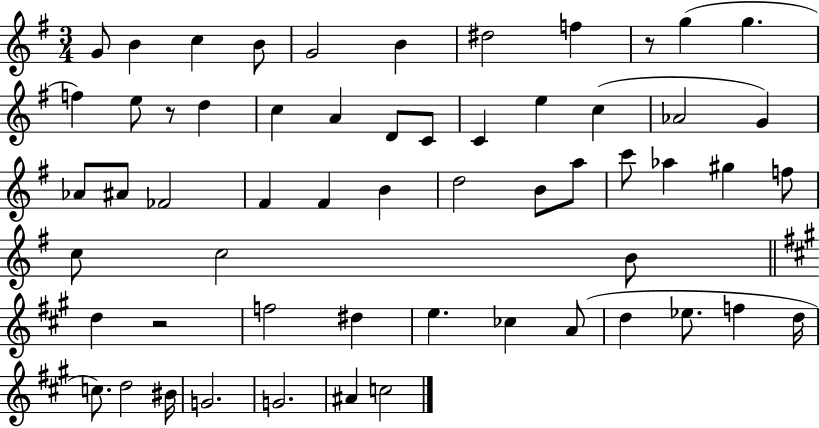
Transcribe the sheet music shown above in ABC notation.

X:1
T:
M:3/4
L:1/8
K:G
G B2 c2 B | G4 B2 | ^d4 =f2 | z (g2 g3 |
=f2) e z d2 | c2 A2 D C | C2 e2 (c2 | _A4 G2) |
_A ^A _F4 | F2 F2 B2 | d4 B a | c' _a2 ^g2 =f |
c c4 B ||
K:A
d2 z4 | =f4 ^d2 | e3 _c2 (A | d2 _e3/2 =f2 d/2 |
=c3/2) d4 ^B/2 | =G6 | =G6 | ^A2 =c4 |]